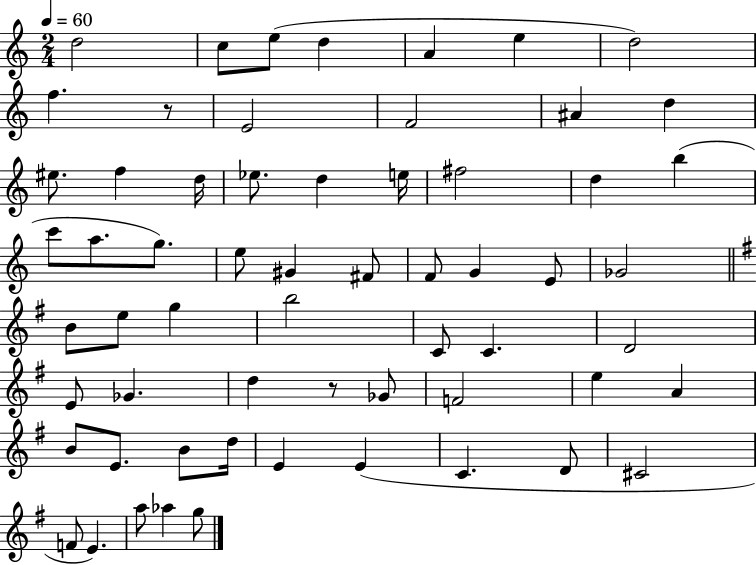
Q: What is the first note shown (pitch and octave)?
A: D5